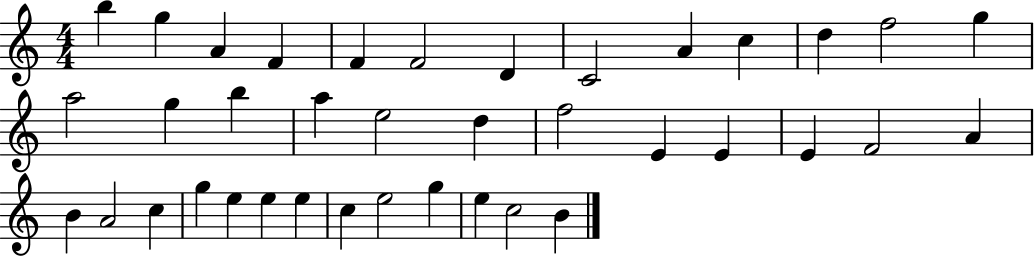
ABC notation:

X:1
T:
M:4/4
L:1/8
K:C
b2 g2 A2 F2 | F2 F4 D2 | C4 A2 c2 | d2 f4 g2 |
a4 g2 b2 | a2 e4 d2 | f4 E2 E2 | E2 F4 A2 |
B2 A4 c2 | g2 e2 e2 e2 | c2 e4 g2 | e2 c4 B2 |]